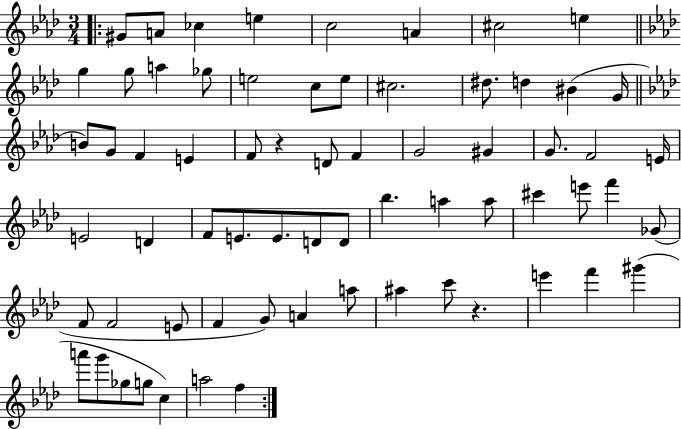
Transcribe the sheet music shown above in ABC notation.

X:1
T:
M:3/4
L:1/8
K:Ab
|: ^G =A _c2 =e2 | c4 =A2 | ^c4 =e2 ||
K:Ab
g2 g =a2 _g | =e4 c =e | ^c6 | ^d3/2 =d2 (^B2 G/2 ||
K:Ab
=B) G F2 =E2 | F z2 =D F2 | G4 ^G2 | G3/2 F4 =E/2 |
=E4 =D2 | F =E3/2 =E3/2 =D =D | b3 =a2 =a | ^c'2 =e' f'2 (_G |
F F4 =E | F2 G) =A2 =a | ^a2 c' z3 | =e'2 f'2 (^g'2 |
=a' g' _g =g c2) | =a4 f2 :|